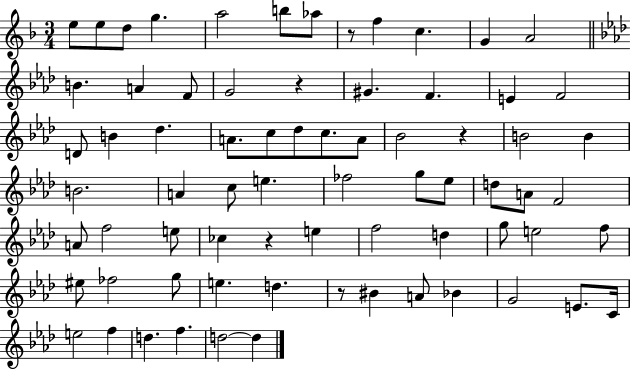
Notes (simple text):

E5/e E5/e D5/e G5/q. A5/h B5/e Ab5/e R/e F5/q C5/q. G4/q A4/h B4/q. A4/q F4/e G4/h R/q G#4/q. F4/q. E4/q F4/h D4/e B4/q Db5/q. A4/e. C5/e Db5/e C5/e. A4/e Bb4/h R/q B4/h B4/q B4/h. A4/q C5/e E5/q. Fb5/h G5/e Eb5/e D5/e A4/e F4/h A4/e F5/h E5/e Cb5/q R/q E5/q F5/h D5/q G5/e E5/h F5/e E#5/e Fb5/h G5/e E5/q. D5/q. R/e B#4/q A4/e Bb4/q G4/h E4/e. C4/s E5/h F5/q D5/q. F5/q. D5/h D5/q